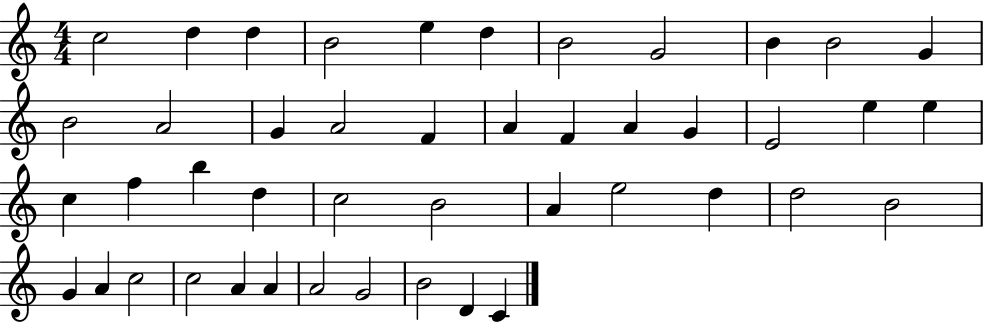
X:1
T:
M:4/4
L:1/8
K:C
c4 d2 d2 | B4 e2 d2 | B4 G4 | B2 B4 G2 |
B4 A4 | G2 A4 F2 | A2 F2 A2 G2 | E4 e2 e2 |
c2 f2 b2 d2 | c4 B4 | A2 e4 d2 | d4 B4 |
G2 A2 c4 | c4 A2 A2 | A4 G4 | B4 D2 C2 |]